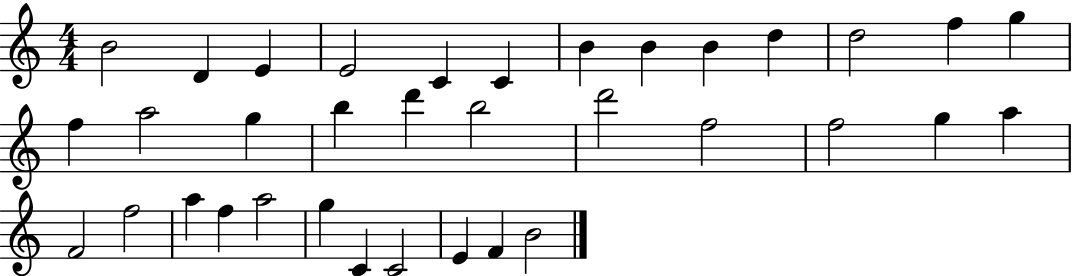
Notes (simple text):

B4/h D4/q E4/q E4/h C4/q C4/q B4/q B4/q B4/q D5/q D5/h F5/q G5/q F5/q A5/h G5/q B5/q D6/q B5/h D6/h F5/h F5/h G5/q A5/q F4/h F5/h A5/q F5/q A5/h G5/q C4/q C4/h E4/q F4/q B4/h